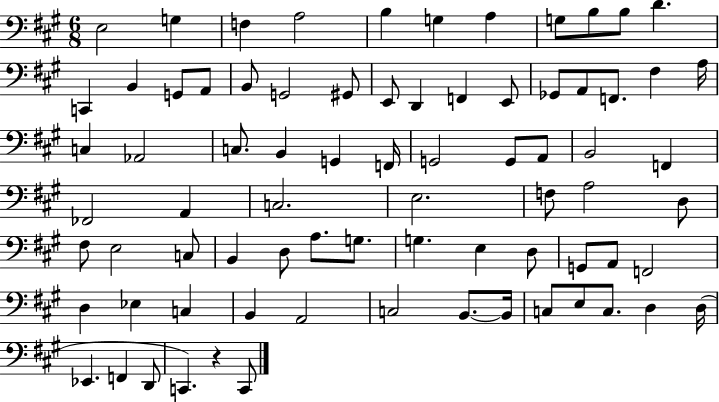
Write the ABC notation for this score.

X:1
T:
M:6/8
L:1/8
K:A clef=bass
E,4 =G,2 | =F,2 A,4 | B,2 =G,2 A,2 | =G, B, B, D3 |
=C,,2 B,,2 =G,, A,, | B,, =G,,4 ^G,, | E,, D,,2 =F,,2 E,, | _G,, A,, =F,,3/2 ^F,2 A,/2 |
=C,2 _A,,4 | =C,3/2 B,,2 =G,,2 =F,,/2 | =G,,4 =G,, A,, | B,,4 =F,,2 |
_F,,4 A,,2 | =C,6 | E,6 | =F, A,4 D, |
F, E,4 =C, | B,,2 D, A,3/2 =G,3/2 | =G,3 E,2 D, | =G,, A,, =F,,4 |
D,2 _E,2 =C,2 | B,,2 A,,4 | =C,4 B,,3/2- B,,/2 | =C, E, =C,3/2 D,2 (D,/2 |
_E,,3 =F,,2 D,, | =C,,3) z2 =C,, |]